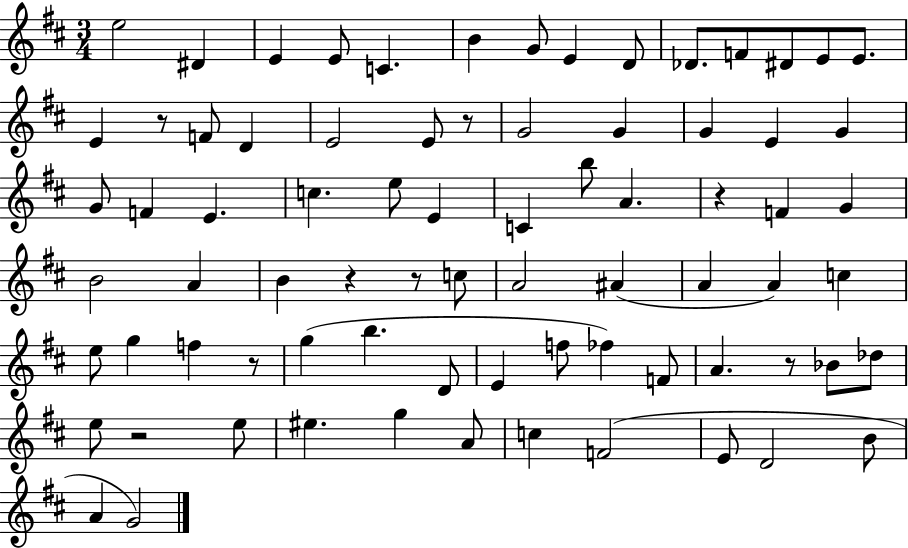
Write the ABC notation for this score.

X:1
T:
M:3/4
L:1/8
K:D
e4 ^D2 | E2 E =C3 | B2 G E2 D | _D3/2 =F ^D E E3/2 |
E2 z =F D2 | E4 E z | G4 G2 | G2 E2 G2 |
G =F2 E3 | =c3 e E2 | =C2 b A3 | z2 =F2 G2 |
B4 A2 | B2 z2 z =c | A4 (^A2 | A2 A2) =c2 |
e g2 =f2 z | (g2 b3 D | E2 =f _f2) =F | A3 z _B _d |
e z4 e | ^e3 g2 A | =c2 (=F4 | E D4 B |
A2 G4) |]